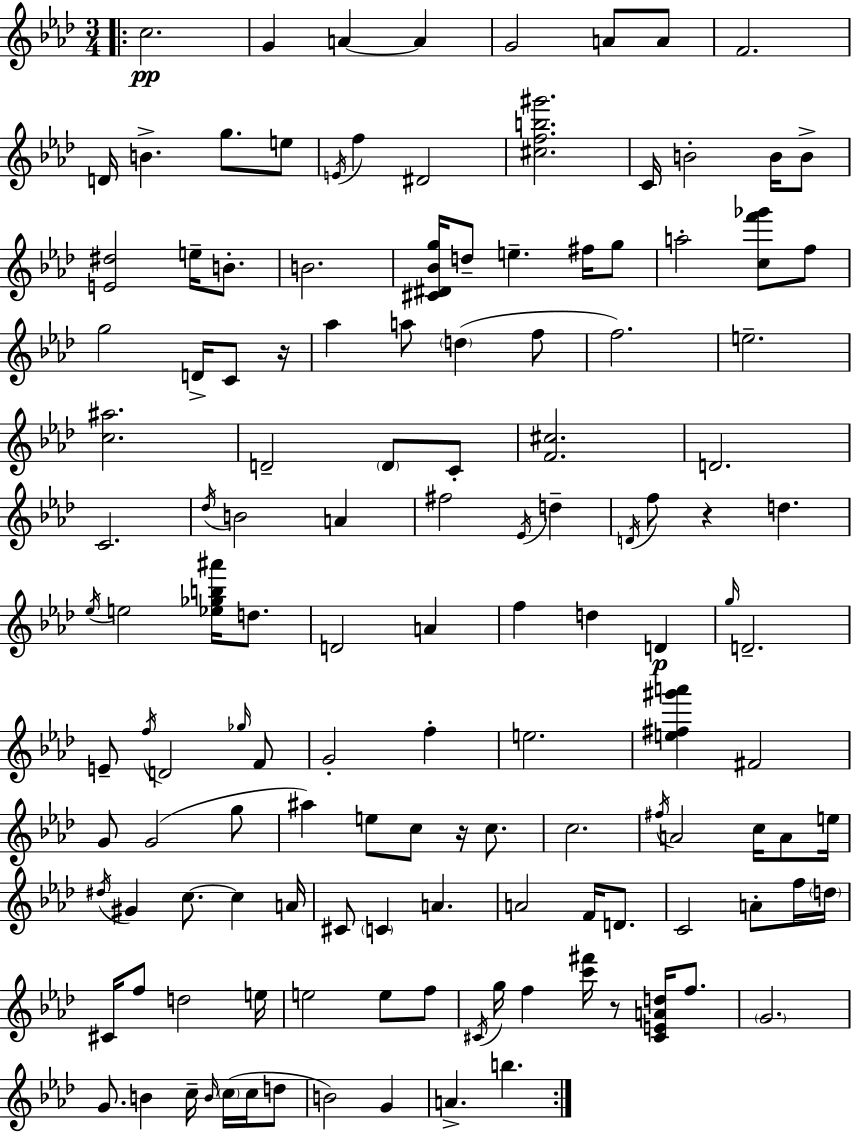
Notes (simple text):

C5/h. G4/q A4/q A4/q G4/h A4/e A4/e F4/h. D4/s B4/q. G5/e. E5/e {E4/s} F5/q D#4/h [C#5,F5,B5,G#6]/h. C4/s B4/h B4/s B4/e [E4,D#5]/h E5/s B4/e. B4/h. [C#4,D#4,Bb4,G5]/s D5/e E5/q. F#5/s G5/e A5/h [C5,F6,Gb6]/e F5/e G5/h D4/s C4/e R/s Ab5/q A5/e D5/q F5/e F5/h. E5/h. [C5,A#5]/h. D4/h D4/e C4/e [F4,C#5]/h. D4/h. C4/h. {Db5/s} B4/h A4/q F#5/h {Eb4/s} D5/q {D4/s} F5/e R/q D5/q. {Eb5/s} E5/h [Eb5,Gb5,B5,A#6]/s D5/e. D4/h A4/q F5/q D5/q D4/q {G5/s} D4/h. E4/e {F5/s} D4/h {Gb5/s} F4/e G4/h F5/q E5/h. [E5,F#5,G#6,A6]/q F#4/h G4/e G4/h G5/e A#5/q E5/e C5/e R/s C5/e. C5/h. {F#5/s} A4/h C5/s A4/e E5/s {D#5/s} G#4/q C5/e. C5/q A4/s C#4/e C4/q A4/q. A4/h F4/s D4/e. C4/h A4/e F5/s D5/s C#4/s F5/e D5/h E5/s E5/h E5/e F5/e {C#4/s} G5/s F5/q [C6,F#6]/s R/e [C#4,E4,A4,D5]/s F5/e. G4/h. G4/e. B4/q C5/s {B4/s} C5/s C5/s D5/e B4/h G4/q A4/q. B5/q.